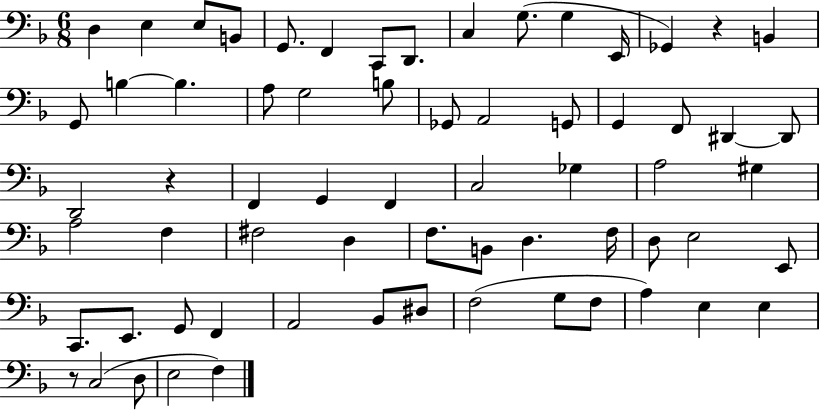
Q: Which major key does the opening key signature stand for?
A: F major